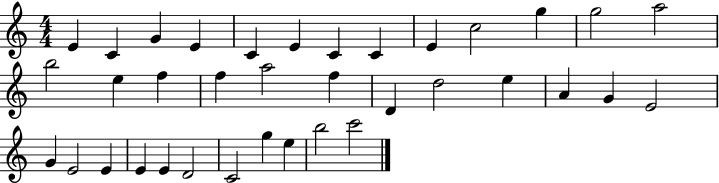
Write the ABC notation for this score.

X:1
T:
M:4/4
L:1/8
K:C
E2 C2 G2 E2 | C2 E2 C2 C2 | E2 c4 g2 | g4 a4 |
b4 e2 f2 | f2 a4 f2 | D2 d4 e2 | A2 G2 E4 |
G2 E4 E2 | E2 E2 D4 | C4 g2 e2 | b4 c'4 |]